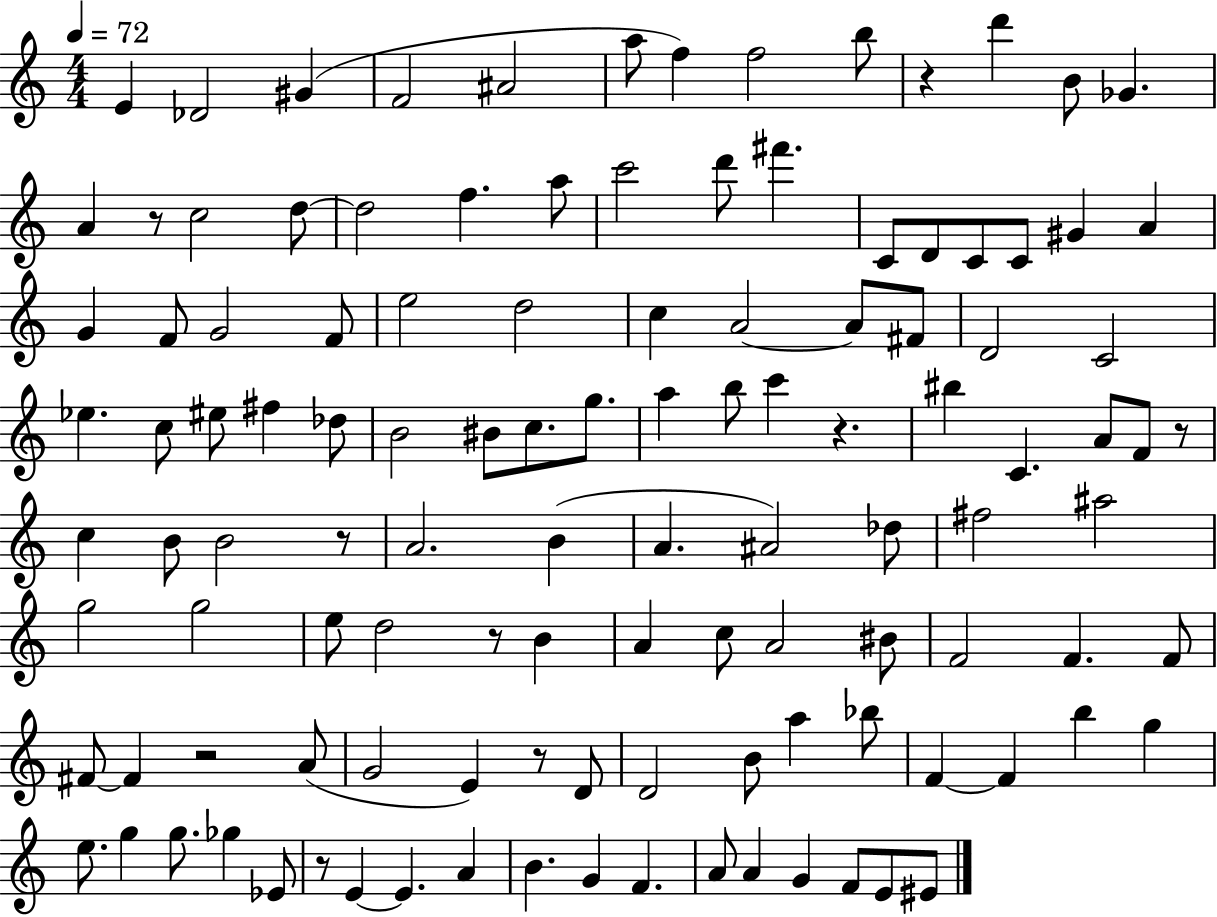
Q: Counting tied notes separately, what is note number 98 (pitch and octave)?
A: E4